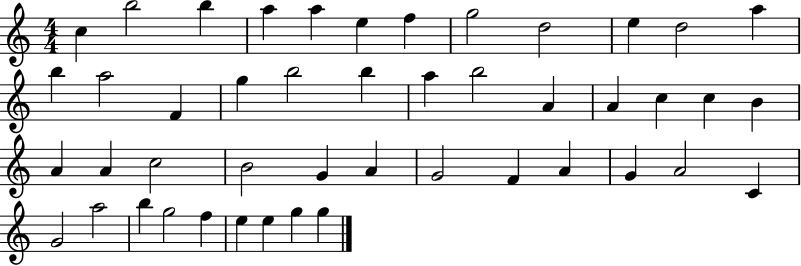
X:1
T:
M:4/4
L:1/8
K:C
c2 b4 b2 | a2 a2 e2 f2 | g4 d4 | e2 d4 a2 |
b2 a4 F2 | g2 b4 b2 | a2 b4 A2 | A2 c2 c2 B2 |
A2 A2 c4 | B4 G2 A2 | G4 F2 A2 | G2 A4 C2 |
G4 a4 | b2 g4 f2 | e2 e2 g2 g2 |]